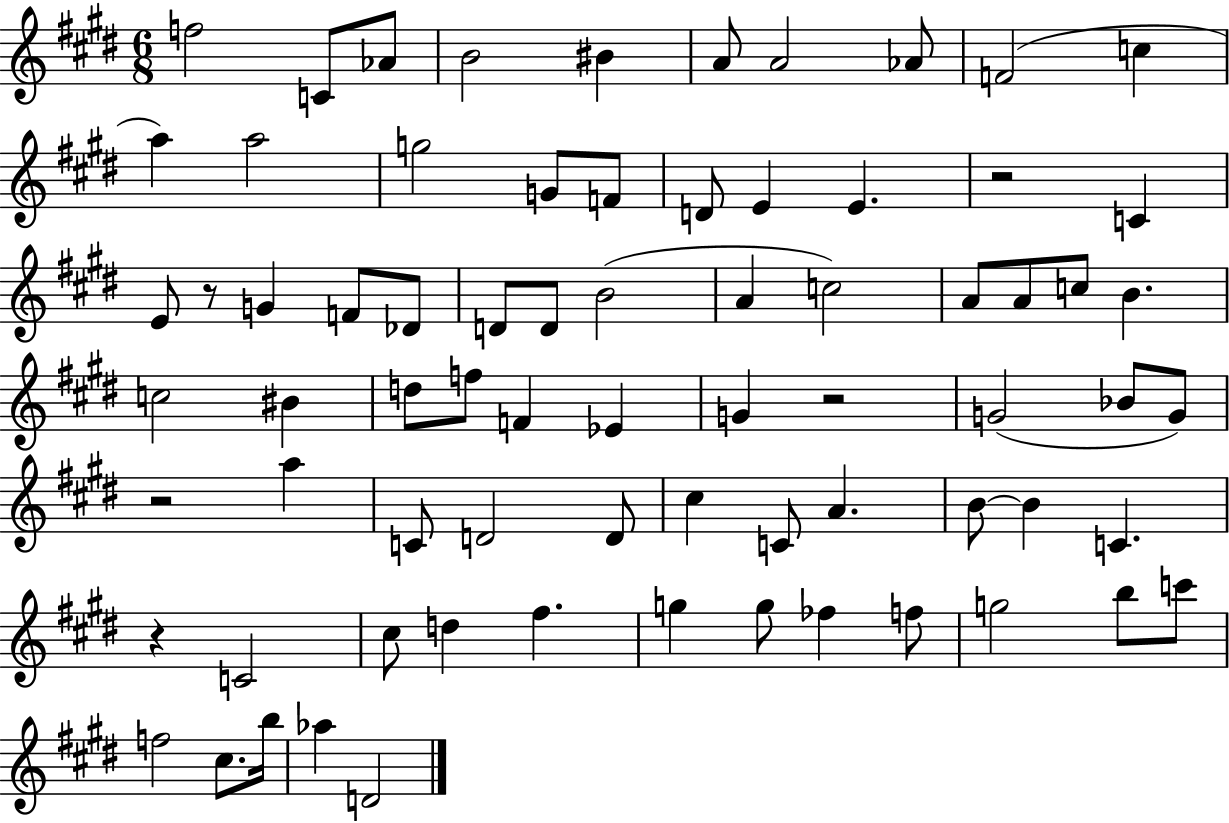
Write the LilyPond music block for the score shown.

{
  \clef treble
  \numericTimeSignature
  \time 6/8
  \key e \major
  f''2 c'8 aes'8 | b'2 bis'4 | a'8 a'2 aes'8 | f'2( c''4 | \break a''4) a''2 | g''2 g'8 f'8 | d'8 e'4 e'4. | r2 c'4 | \break e'8 r8 g'4 f'8 des'8 | d'8 d'8 b'2( | a'4 c''2) | a'8 a'8 c''8 b'4. | \break c''2 bis'4 | d''8 f''8 f'4 ees'4 | g'4 r2 | g'2( bes'8 g'8) | \break r2 a''4 | c'8 d'2 d'8 | cis''4 c'8 a'4. | b'8~ b'4 c'4. | \break r4 c'2 | cis''8 d''4 fis''4. | g''4 g''8 fes''4 f''8 | g''2 b''8 c'''8 | \break f''2 cis''8. b''16 | aes''4 d'2 | \bar "|."
}